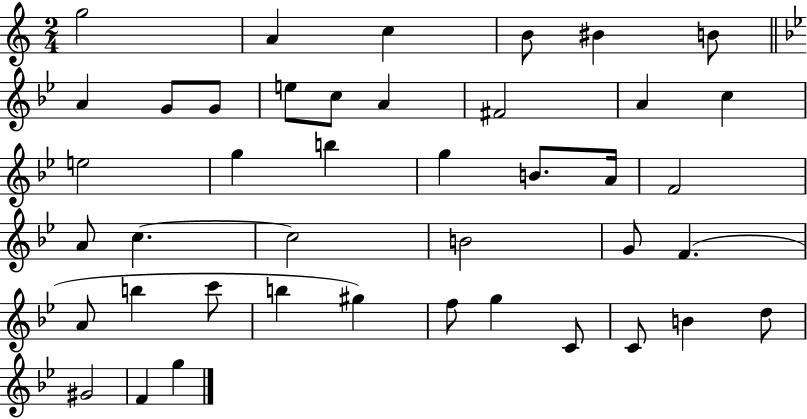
X:1
T:
M:2/4
L:1/8
K:C
g4 | A2 c2 | B ^B2 =B ||
K:Gm
A2 G G | =e c A2 | ^F4 | A2 c2 |
=e4 | g2 =b2 | g2 =B3/2 A/2 | F4 |
A c3- | c4 | =B4 | G (F3 |
A =b2 c' | =b2 ^g2) | f g2 C | C =B2 d |
^G4 | F2 g2 |]